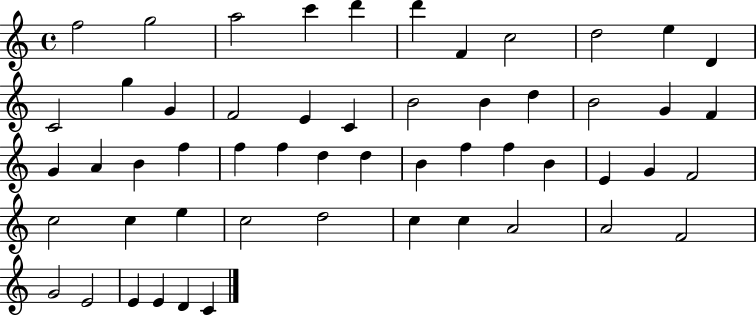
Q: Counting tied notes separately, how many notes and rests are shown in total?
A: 54